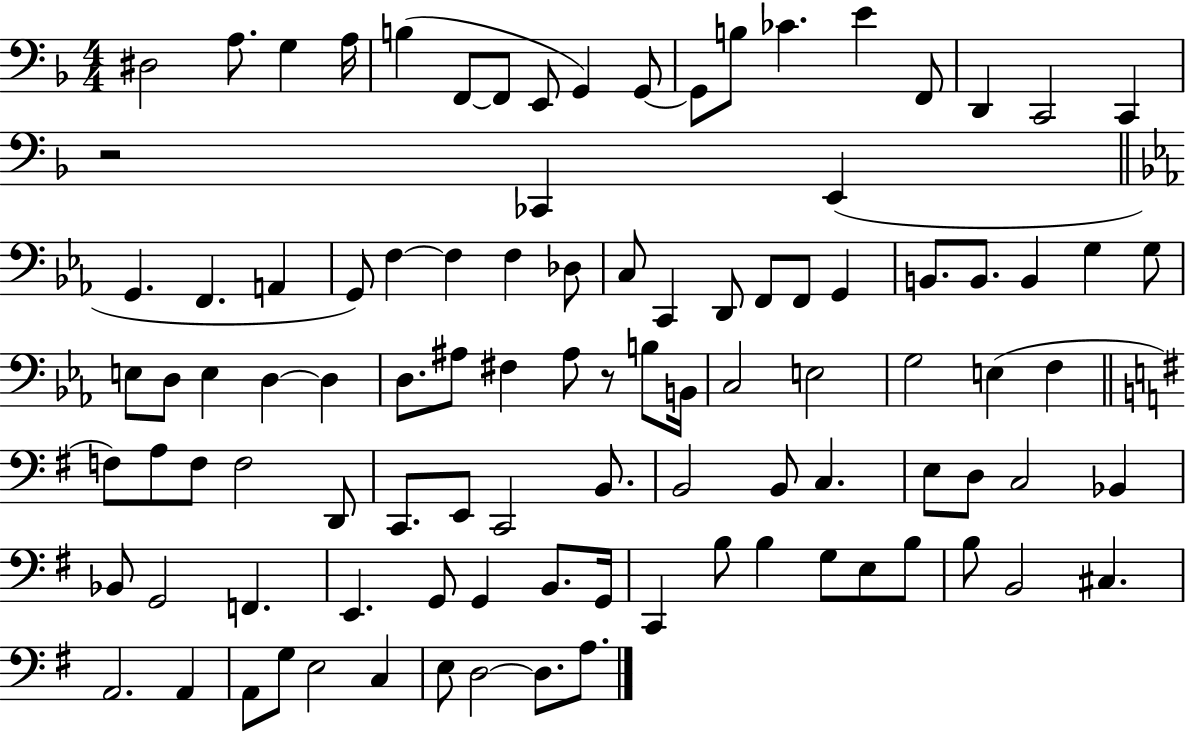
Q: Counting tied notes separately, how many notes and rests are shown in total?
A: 100